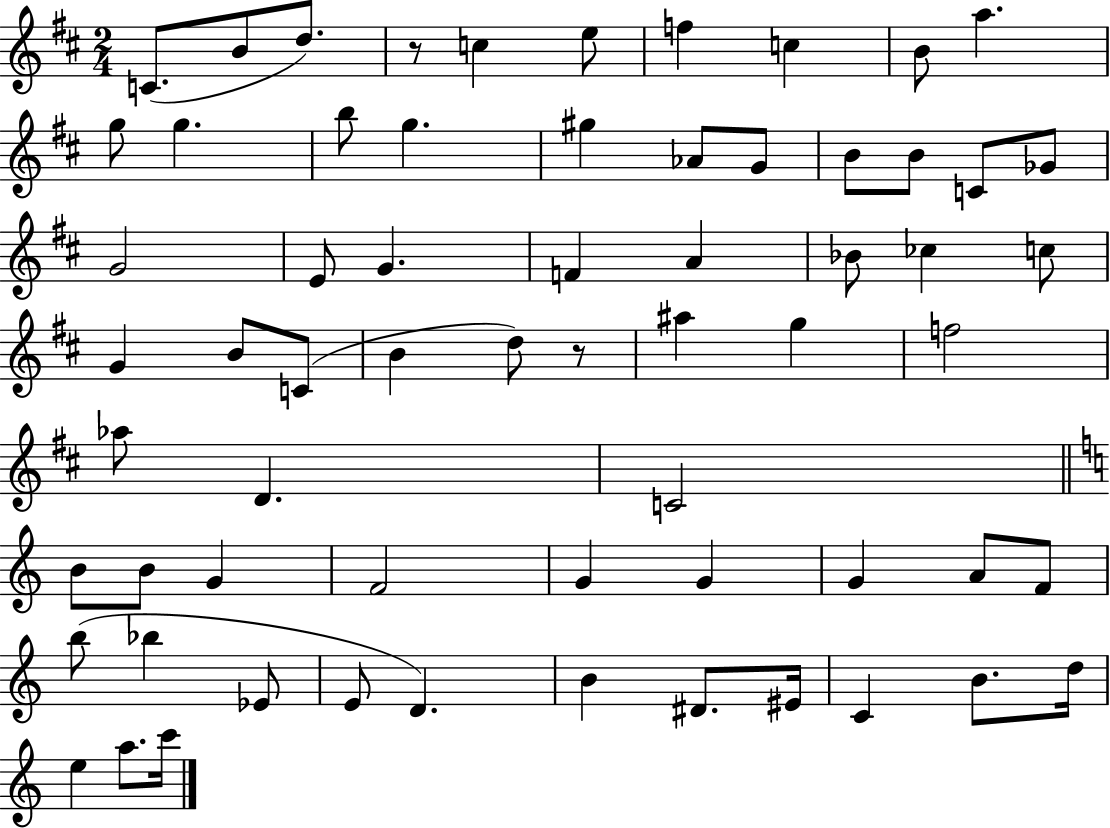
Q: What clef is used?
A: treble